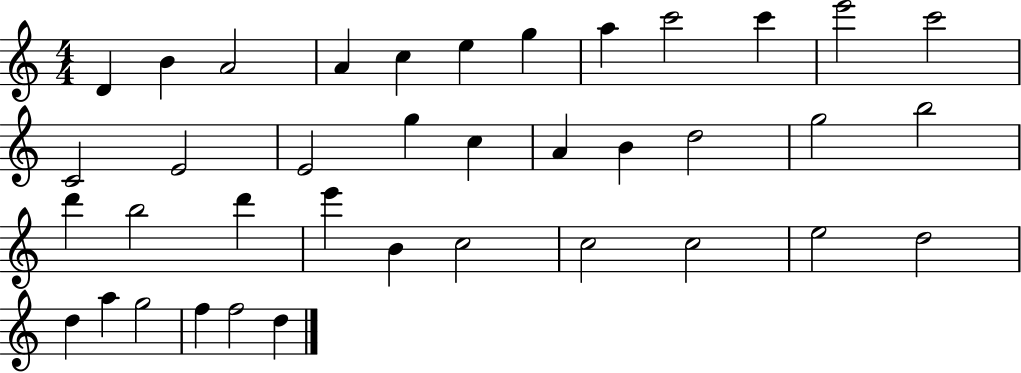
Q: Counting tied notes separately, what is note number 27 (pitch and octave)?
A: B4